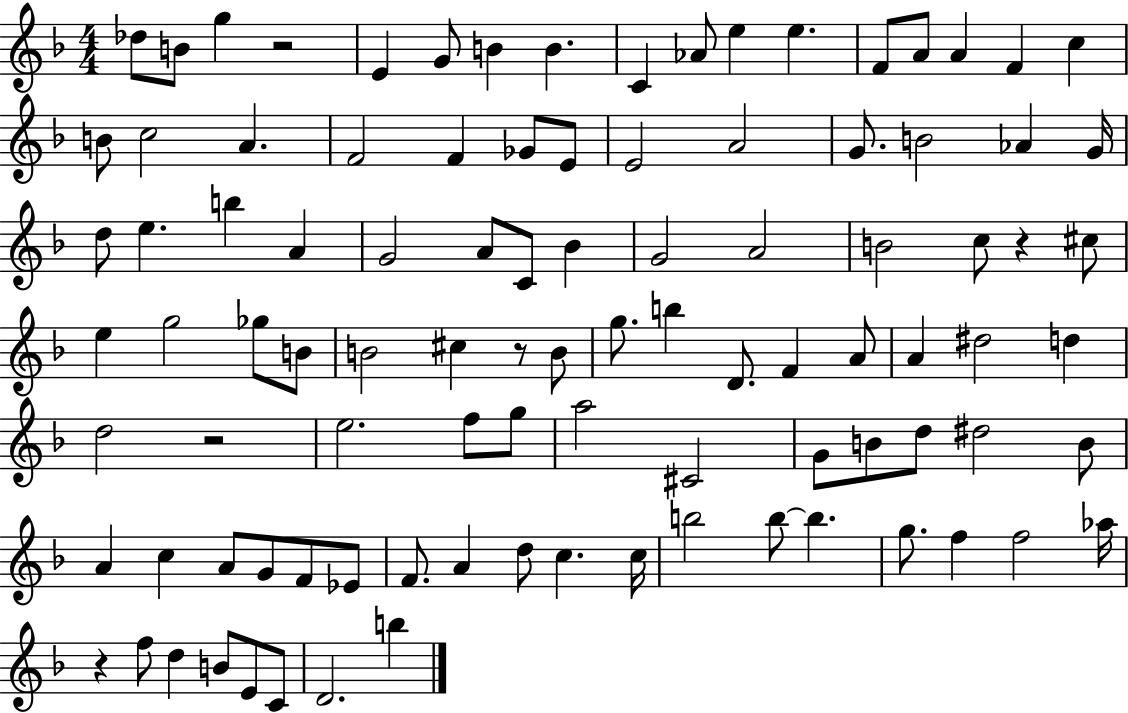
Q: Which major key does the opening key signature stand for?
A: F major